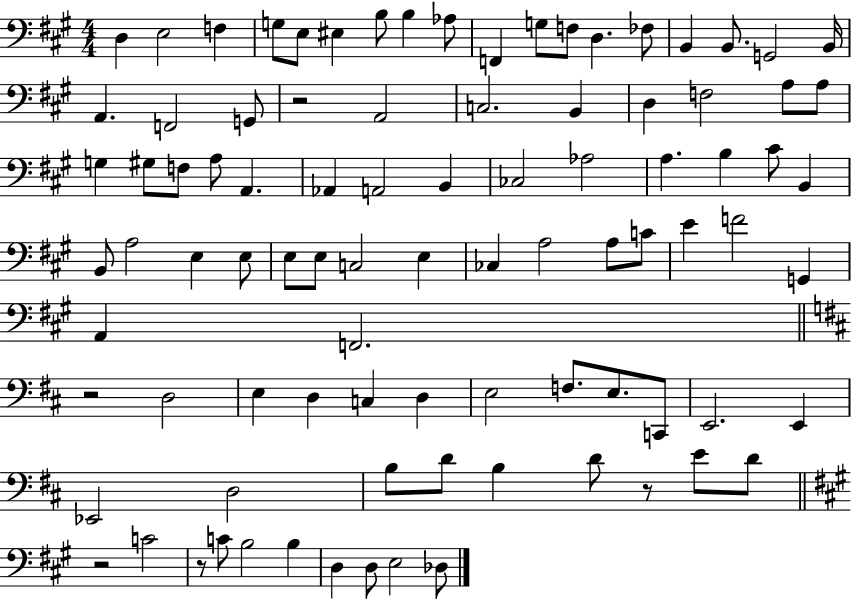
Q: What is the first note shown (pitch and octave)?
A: D3